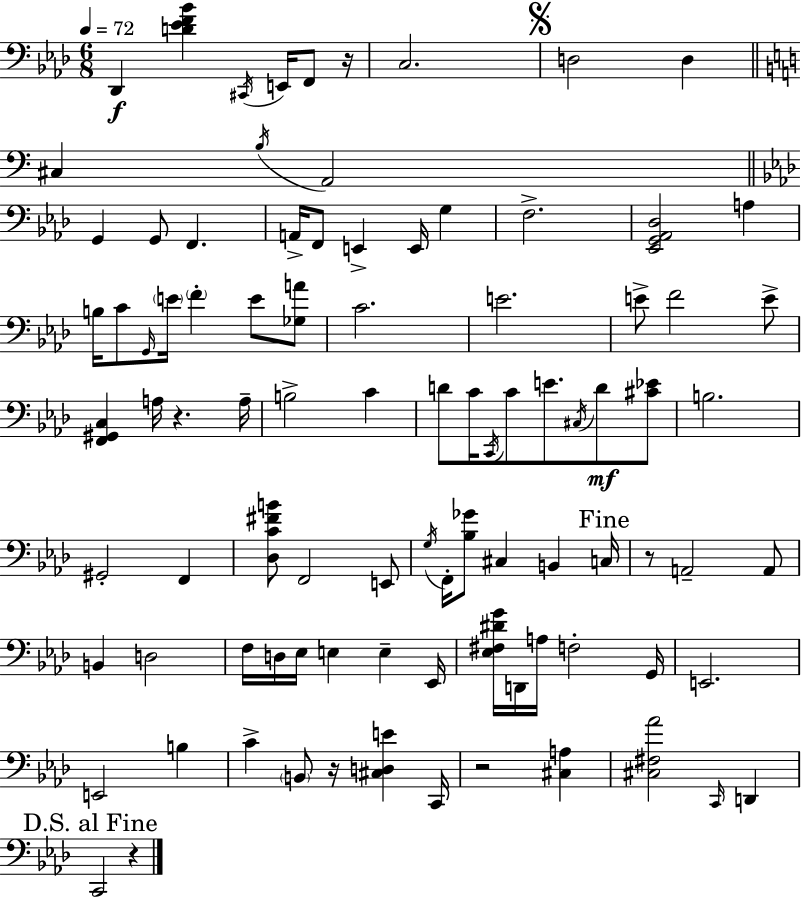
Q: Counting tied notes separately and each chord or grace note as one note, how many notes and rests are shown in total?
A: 92